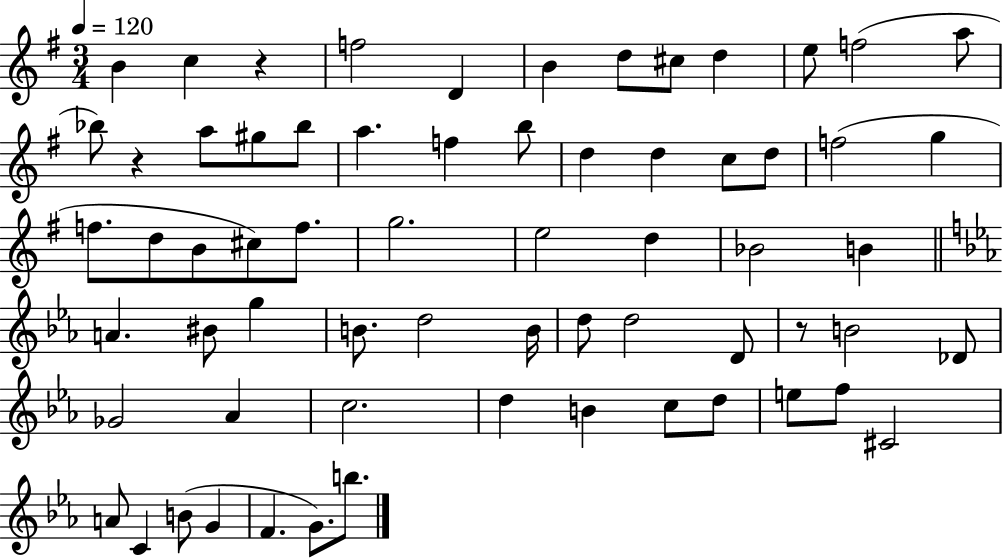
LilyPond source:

{
  \clef treble
  \numericTimeSignature
  \time 3/4
  \key g \major
  \tempo 4 = 120
  b'4 c''4 r4 | f''2 d'4 | b'4 d''8 cis''8 d''4 | e''8 f''2( a''8 | \break bes''8) r4 a''8 gis''8 bes''8 | a''4. f''4 b''8 | d''4 d''4 c''8 d''8 | f''2( g''4 | \break f''8. d''8 b'8 cis''8) f''8. | g''2. | e''2 d''4 | bes'2 b'4 | \break \bar "||" \break \key ees \major a'4. bis'8 g''4 | b'8. d''2 b'16 | d''8 d''2 d'8 | r8 b'2 des'8 | \break ges'2 aes'4 | c''2. | d''4 b'4 c''8 d''8 | e''8 f''8 cis'2 | \break a'8 c'4 b'8( g'4 | f'4. g'8.) b''8. | \bar "|."
}